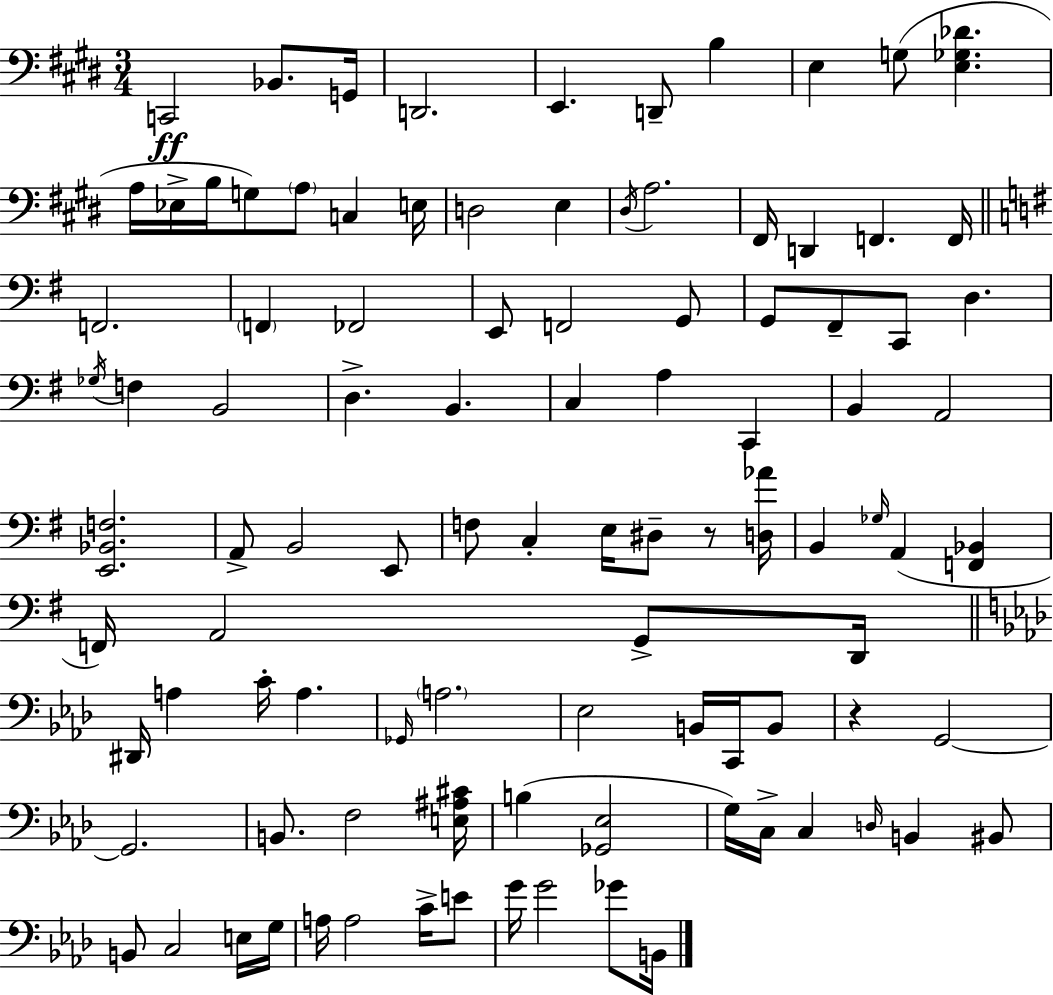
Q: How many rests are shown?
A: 2